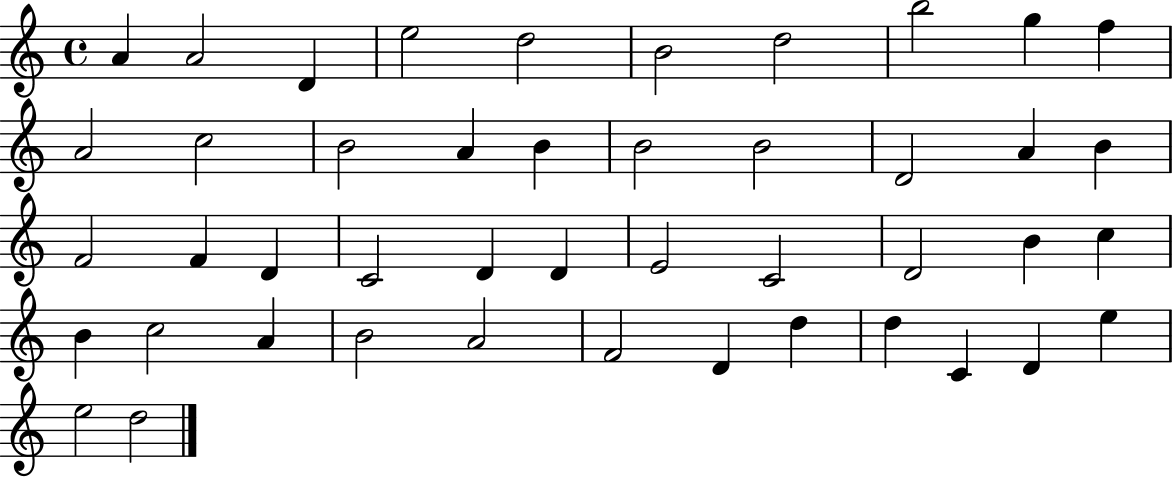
A4/q A4/h D4/q E5/h D5/h B4/h D5/h B5/h G5/q F5/q A4/h C5/h B4/h A4/q B4/q B4/h B4/h D4/h A4/q B4/q F4/h F4/q D4/q C4/h D4/q D4/q E4/h C4/h D4/h B4/q C5/q B4/q C5/h A4/q B4/h A4/h F4/h D4/q D5/q D5/q C4/q D4/q E5/q E5/h D5/h